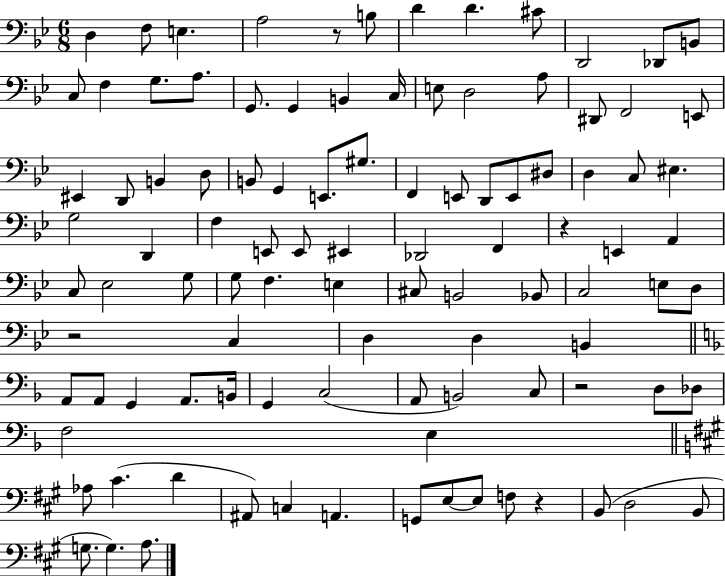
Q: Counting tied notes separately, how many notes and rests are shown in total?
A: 102